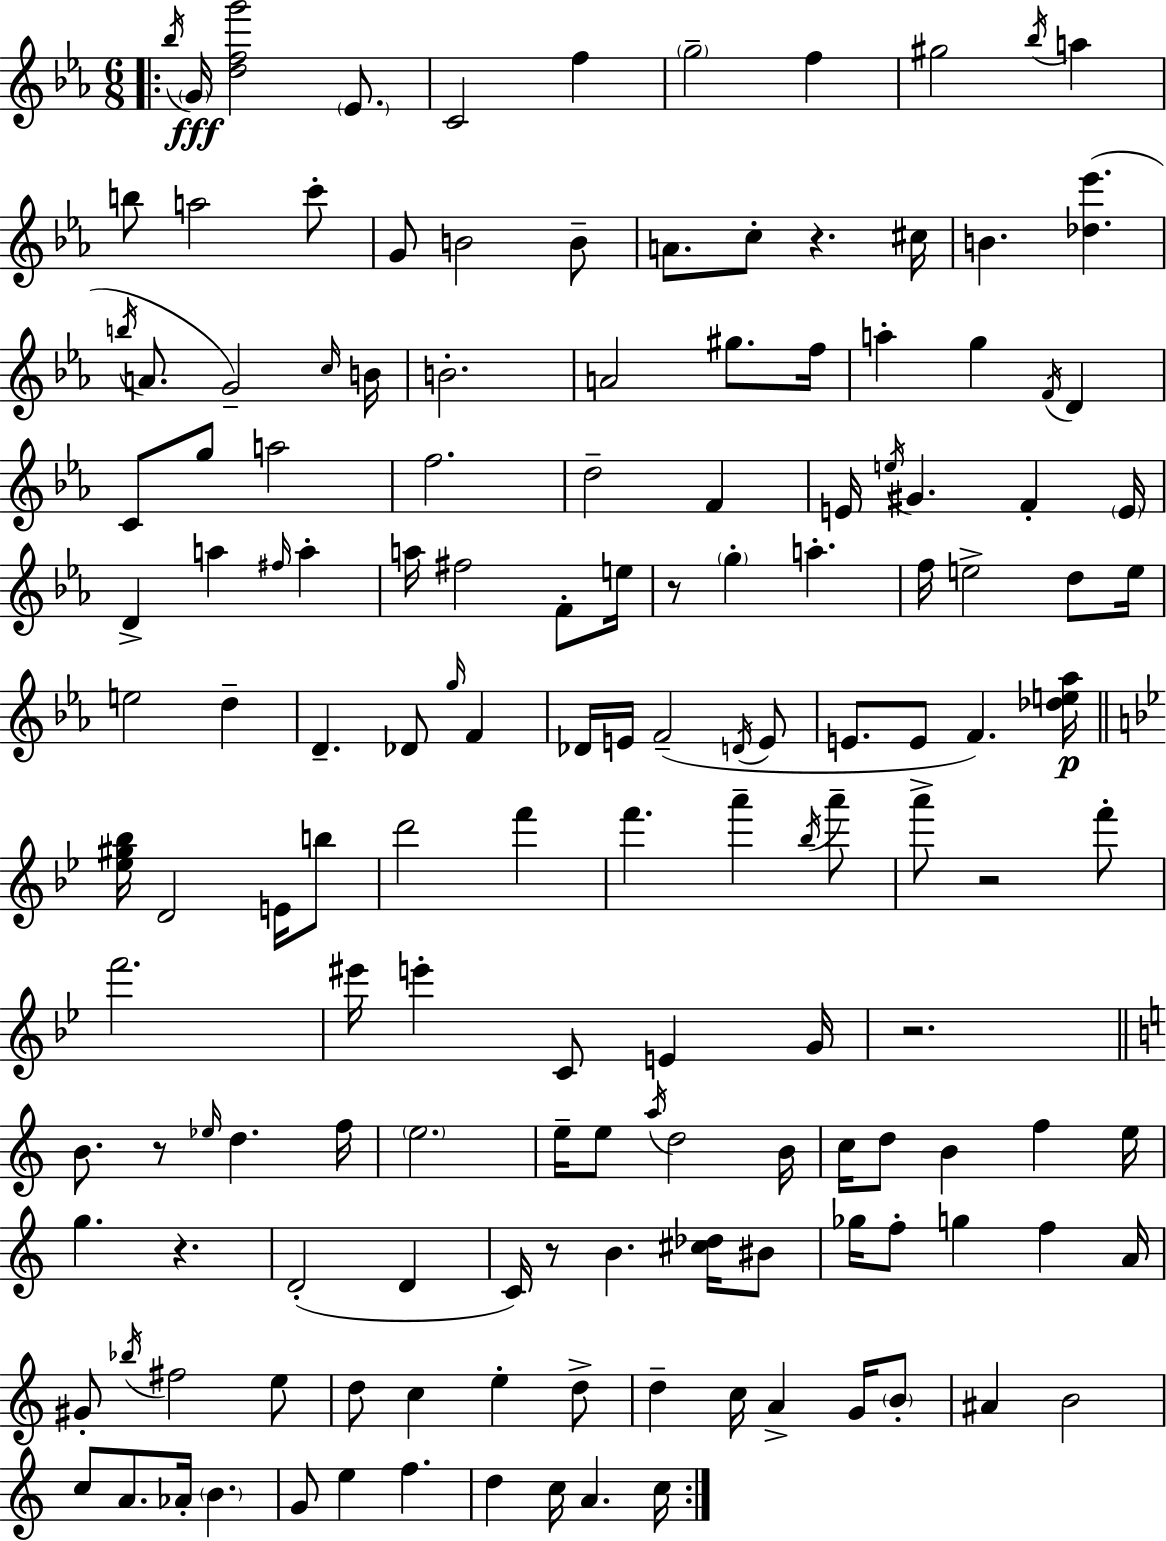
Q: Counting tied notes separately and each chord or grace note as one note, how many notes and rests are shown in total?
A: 153